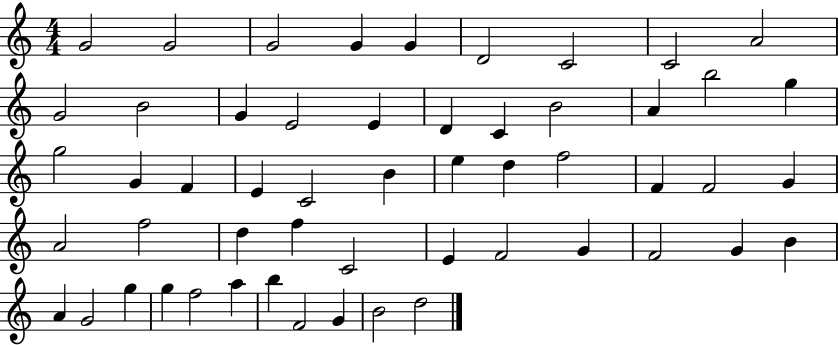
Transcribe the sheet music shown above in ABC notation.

X:1
T:
M:4/4
L:1/8
K:C
G4 G4 | G4 G2 G2 | D4 C4 | C4 A4 |
G4 B4 | G2 E4 E2 | D2 C2 B4 | A2 b4 g2 |
g4 G2 F2 | E2 C4 B2 | e2 d2 f4 | F2 F4 G2 |
A4 f4 | d2 f2 C4 | E2 F4 G2 | F4 G2 B2 |
A2 G4 g2 | g2 f4 a2 | b2 F4 G2 | B4 d4 |]